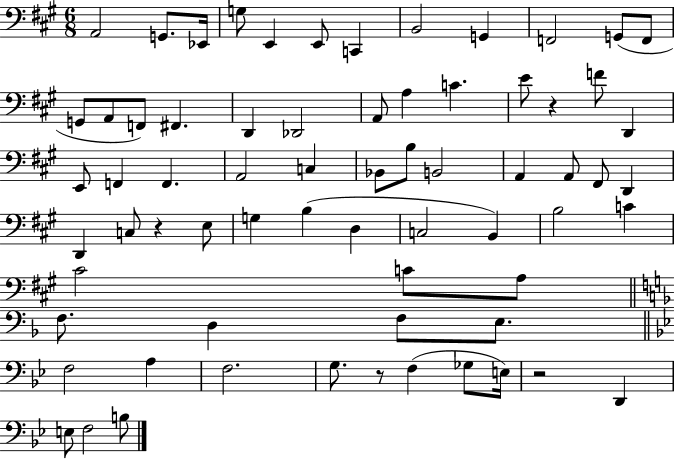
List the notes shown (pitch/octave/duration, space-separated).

A2/h G2/e. Eb2/s G3/e E2/q E2/e C2/q B2/h G2/q F2/h G2/e F2/e G2/e A2/e F2/e F#2/q. D2/q Db2/h A2/e A3/q C4/q. E4/e R/q F4/e D2/q E2/e F2/q F2/q. A2/h C3/q Bb2/e B3/e B2/h A2/q A2/e F#2/e D2/q D2/q C3/e R/q E3/e G3/q B3/q D3/q C3/h B2/q B3/h C4/q C#4/h C4/e A3/e F3/e. D3/q F3/e E3/e. F3/h A3/q F3/h. G3/e. R/e F3/q Gb3/e E3/s R/h D2/q E3/e F3/h B3/e